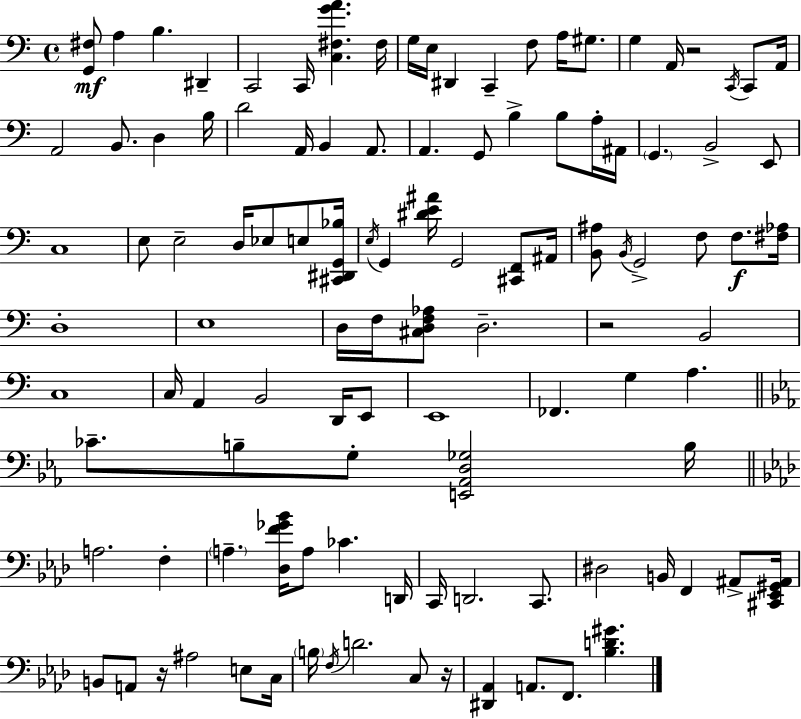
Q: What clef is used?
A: bass